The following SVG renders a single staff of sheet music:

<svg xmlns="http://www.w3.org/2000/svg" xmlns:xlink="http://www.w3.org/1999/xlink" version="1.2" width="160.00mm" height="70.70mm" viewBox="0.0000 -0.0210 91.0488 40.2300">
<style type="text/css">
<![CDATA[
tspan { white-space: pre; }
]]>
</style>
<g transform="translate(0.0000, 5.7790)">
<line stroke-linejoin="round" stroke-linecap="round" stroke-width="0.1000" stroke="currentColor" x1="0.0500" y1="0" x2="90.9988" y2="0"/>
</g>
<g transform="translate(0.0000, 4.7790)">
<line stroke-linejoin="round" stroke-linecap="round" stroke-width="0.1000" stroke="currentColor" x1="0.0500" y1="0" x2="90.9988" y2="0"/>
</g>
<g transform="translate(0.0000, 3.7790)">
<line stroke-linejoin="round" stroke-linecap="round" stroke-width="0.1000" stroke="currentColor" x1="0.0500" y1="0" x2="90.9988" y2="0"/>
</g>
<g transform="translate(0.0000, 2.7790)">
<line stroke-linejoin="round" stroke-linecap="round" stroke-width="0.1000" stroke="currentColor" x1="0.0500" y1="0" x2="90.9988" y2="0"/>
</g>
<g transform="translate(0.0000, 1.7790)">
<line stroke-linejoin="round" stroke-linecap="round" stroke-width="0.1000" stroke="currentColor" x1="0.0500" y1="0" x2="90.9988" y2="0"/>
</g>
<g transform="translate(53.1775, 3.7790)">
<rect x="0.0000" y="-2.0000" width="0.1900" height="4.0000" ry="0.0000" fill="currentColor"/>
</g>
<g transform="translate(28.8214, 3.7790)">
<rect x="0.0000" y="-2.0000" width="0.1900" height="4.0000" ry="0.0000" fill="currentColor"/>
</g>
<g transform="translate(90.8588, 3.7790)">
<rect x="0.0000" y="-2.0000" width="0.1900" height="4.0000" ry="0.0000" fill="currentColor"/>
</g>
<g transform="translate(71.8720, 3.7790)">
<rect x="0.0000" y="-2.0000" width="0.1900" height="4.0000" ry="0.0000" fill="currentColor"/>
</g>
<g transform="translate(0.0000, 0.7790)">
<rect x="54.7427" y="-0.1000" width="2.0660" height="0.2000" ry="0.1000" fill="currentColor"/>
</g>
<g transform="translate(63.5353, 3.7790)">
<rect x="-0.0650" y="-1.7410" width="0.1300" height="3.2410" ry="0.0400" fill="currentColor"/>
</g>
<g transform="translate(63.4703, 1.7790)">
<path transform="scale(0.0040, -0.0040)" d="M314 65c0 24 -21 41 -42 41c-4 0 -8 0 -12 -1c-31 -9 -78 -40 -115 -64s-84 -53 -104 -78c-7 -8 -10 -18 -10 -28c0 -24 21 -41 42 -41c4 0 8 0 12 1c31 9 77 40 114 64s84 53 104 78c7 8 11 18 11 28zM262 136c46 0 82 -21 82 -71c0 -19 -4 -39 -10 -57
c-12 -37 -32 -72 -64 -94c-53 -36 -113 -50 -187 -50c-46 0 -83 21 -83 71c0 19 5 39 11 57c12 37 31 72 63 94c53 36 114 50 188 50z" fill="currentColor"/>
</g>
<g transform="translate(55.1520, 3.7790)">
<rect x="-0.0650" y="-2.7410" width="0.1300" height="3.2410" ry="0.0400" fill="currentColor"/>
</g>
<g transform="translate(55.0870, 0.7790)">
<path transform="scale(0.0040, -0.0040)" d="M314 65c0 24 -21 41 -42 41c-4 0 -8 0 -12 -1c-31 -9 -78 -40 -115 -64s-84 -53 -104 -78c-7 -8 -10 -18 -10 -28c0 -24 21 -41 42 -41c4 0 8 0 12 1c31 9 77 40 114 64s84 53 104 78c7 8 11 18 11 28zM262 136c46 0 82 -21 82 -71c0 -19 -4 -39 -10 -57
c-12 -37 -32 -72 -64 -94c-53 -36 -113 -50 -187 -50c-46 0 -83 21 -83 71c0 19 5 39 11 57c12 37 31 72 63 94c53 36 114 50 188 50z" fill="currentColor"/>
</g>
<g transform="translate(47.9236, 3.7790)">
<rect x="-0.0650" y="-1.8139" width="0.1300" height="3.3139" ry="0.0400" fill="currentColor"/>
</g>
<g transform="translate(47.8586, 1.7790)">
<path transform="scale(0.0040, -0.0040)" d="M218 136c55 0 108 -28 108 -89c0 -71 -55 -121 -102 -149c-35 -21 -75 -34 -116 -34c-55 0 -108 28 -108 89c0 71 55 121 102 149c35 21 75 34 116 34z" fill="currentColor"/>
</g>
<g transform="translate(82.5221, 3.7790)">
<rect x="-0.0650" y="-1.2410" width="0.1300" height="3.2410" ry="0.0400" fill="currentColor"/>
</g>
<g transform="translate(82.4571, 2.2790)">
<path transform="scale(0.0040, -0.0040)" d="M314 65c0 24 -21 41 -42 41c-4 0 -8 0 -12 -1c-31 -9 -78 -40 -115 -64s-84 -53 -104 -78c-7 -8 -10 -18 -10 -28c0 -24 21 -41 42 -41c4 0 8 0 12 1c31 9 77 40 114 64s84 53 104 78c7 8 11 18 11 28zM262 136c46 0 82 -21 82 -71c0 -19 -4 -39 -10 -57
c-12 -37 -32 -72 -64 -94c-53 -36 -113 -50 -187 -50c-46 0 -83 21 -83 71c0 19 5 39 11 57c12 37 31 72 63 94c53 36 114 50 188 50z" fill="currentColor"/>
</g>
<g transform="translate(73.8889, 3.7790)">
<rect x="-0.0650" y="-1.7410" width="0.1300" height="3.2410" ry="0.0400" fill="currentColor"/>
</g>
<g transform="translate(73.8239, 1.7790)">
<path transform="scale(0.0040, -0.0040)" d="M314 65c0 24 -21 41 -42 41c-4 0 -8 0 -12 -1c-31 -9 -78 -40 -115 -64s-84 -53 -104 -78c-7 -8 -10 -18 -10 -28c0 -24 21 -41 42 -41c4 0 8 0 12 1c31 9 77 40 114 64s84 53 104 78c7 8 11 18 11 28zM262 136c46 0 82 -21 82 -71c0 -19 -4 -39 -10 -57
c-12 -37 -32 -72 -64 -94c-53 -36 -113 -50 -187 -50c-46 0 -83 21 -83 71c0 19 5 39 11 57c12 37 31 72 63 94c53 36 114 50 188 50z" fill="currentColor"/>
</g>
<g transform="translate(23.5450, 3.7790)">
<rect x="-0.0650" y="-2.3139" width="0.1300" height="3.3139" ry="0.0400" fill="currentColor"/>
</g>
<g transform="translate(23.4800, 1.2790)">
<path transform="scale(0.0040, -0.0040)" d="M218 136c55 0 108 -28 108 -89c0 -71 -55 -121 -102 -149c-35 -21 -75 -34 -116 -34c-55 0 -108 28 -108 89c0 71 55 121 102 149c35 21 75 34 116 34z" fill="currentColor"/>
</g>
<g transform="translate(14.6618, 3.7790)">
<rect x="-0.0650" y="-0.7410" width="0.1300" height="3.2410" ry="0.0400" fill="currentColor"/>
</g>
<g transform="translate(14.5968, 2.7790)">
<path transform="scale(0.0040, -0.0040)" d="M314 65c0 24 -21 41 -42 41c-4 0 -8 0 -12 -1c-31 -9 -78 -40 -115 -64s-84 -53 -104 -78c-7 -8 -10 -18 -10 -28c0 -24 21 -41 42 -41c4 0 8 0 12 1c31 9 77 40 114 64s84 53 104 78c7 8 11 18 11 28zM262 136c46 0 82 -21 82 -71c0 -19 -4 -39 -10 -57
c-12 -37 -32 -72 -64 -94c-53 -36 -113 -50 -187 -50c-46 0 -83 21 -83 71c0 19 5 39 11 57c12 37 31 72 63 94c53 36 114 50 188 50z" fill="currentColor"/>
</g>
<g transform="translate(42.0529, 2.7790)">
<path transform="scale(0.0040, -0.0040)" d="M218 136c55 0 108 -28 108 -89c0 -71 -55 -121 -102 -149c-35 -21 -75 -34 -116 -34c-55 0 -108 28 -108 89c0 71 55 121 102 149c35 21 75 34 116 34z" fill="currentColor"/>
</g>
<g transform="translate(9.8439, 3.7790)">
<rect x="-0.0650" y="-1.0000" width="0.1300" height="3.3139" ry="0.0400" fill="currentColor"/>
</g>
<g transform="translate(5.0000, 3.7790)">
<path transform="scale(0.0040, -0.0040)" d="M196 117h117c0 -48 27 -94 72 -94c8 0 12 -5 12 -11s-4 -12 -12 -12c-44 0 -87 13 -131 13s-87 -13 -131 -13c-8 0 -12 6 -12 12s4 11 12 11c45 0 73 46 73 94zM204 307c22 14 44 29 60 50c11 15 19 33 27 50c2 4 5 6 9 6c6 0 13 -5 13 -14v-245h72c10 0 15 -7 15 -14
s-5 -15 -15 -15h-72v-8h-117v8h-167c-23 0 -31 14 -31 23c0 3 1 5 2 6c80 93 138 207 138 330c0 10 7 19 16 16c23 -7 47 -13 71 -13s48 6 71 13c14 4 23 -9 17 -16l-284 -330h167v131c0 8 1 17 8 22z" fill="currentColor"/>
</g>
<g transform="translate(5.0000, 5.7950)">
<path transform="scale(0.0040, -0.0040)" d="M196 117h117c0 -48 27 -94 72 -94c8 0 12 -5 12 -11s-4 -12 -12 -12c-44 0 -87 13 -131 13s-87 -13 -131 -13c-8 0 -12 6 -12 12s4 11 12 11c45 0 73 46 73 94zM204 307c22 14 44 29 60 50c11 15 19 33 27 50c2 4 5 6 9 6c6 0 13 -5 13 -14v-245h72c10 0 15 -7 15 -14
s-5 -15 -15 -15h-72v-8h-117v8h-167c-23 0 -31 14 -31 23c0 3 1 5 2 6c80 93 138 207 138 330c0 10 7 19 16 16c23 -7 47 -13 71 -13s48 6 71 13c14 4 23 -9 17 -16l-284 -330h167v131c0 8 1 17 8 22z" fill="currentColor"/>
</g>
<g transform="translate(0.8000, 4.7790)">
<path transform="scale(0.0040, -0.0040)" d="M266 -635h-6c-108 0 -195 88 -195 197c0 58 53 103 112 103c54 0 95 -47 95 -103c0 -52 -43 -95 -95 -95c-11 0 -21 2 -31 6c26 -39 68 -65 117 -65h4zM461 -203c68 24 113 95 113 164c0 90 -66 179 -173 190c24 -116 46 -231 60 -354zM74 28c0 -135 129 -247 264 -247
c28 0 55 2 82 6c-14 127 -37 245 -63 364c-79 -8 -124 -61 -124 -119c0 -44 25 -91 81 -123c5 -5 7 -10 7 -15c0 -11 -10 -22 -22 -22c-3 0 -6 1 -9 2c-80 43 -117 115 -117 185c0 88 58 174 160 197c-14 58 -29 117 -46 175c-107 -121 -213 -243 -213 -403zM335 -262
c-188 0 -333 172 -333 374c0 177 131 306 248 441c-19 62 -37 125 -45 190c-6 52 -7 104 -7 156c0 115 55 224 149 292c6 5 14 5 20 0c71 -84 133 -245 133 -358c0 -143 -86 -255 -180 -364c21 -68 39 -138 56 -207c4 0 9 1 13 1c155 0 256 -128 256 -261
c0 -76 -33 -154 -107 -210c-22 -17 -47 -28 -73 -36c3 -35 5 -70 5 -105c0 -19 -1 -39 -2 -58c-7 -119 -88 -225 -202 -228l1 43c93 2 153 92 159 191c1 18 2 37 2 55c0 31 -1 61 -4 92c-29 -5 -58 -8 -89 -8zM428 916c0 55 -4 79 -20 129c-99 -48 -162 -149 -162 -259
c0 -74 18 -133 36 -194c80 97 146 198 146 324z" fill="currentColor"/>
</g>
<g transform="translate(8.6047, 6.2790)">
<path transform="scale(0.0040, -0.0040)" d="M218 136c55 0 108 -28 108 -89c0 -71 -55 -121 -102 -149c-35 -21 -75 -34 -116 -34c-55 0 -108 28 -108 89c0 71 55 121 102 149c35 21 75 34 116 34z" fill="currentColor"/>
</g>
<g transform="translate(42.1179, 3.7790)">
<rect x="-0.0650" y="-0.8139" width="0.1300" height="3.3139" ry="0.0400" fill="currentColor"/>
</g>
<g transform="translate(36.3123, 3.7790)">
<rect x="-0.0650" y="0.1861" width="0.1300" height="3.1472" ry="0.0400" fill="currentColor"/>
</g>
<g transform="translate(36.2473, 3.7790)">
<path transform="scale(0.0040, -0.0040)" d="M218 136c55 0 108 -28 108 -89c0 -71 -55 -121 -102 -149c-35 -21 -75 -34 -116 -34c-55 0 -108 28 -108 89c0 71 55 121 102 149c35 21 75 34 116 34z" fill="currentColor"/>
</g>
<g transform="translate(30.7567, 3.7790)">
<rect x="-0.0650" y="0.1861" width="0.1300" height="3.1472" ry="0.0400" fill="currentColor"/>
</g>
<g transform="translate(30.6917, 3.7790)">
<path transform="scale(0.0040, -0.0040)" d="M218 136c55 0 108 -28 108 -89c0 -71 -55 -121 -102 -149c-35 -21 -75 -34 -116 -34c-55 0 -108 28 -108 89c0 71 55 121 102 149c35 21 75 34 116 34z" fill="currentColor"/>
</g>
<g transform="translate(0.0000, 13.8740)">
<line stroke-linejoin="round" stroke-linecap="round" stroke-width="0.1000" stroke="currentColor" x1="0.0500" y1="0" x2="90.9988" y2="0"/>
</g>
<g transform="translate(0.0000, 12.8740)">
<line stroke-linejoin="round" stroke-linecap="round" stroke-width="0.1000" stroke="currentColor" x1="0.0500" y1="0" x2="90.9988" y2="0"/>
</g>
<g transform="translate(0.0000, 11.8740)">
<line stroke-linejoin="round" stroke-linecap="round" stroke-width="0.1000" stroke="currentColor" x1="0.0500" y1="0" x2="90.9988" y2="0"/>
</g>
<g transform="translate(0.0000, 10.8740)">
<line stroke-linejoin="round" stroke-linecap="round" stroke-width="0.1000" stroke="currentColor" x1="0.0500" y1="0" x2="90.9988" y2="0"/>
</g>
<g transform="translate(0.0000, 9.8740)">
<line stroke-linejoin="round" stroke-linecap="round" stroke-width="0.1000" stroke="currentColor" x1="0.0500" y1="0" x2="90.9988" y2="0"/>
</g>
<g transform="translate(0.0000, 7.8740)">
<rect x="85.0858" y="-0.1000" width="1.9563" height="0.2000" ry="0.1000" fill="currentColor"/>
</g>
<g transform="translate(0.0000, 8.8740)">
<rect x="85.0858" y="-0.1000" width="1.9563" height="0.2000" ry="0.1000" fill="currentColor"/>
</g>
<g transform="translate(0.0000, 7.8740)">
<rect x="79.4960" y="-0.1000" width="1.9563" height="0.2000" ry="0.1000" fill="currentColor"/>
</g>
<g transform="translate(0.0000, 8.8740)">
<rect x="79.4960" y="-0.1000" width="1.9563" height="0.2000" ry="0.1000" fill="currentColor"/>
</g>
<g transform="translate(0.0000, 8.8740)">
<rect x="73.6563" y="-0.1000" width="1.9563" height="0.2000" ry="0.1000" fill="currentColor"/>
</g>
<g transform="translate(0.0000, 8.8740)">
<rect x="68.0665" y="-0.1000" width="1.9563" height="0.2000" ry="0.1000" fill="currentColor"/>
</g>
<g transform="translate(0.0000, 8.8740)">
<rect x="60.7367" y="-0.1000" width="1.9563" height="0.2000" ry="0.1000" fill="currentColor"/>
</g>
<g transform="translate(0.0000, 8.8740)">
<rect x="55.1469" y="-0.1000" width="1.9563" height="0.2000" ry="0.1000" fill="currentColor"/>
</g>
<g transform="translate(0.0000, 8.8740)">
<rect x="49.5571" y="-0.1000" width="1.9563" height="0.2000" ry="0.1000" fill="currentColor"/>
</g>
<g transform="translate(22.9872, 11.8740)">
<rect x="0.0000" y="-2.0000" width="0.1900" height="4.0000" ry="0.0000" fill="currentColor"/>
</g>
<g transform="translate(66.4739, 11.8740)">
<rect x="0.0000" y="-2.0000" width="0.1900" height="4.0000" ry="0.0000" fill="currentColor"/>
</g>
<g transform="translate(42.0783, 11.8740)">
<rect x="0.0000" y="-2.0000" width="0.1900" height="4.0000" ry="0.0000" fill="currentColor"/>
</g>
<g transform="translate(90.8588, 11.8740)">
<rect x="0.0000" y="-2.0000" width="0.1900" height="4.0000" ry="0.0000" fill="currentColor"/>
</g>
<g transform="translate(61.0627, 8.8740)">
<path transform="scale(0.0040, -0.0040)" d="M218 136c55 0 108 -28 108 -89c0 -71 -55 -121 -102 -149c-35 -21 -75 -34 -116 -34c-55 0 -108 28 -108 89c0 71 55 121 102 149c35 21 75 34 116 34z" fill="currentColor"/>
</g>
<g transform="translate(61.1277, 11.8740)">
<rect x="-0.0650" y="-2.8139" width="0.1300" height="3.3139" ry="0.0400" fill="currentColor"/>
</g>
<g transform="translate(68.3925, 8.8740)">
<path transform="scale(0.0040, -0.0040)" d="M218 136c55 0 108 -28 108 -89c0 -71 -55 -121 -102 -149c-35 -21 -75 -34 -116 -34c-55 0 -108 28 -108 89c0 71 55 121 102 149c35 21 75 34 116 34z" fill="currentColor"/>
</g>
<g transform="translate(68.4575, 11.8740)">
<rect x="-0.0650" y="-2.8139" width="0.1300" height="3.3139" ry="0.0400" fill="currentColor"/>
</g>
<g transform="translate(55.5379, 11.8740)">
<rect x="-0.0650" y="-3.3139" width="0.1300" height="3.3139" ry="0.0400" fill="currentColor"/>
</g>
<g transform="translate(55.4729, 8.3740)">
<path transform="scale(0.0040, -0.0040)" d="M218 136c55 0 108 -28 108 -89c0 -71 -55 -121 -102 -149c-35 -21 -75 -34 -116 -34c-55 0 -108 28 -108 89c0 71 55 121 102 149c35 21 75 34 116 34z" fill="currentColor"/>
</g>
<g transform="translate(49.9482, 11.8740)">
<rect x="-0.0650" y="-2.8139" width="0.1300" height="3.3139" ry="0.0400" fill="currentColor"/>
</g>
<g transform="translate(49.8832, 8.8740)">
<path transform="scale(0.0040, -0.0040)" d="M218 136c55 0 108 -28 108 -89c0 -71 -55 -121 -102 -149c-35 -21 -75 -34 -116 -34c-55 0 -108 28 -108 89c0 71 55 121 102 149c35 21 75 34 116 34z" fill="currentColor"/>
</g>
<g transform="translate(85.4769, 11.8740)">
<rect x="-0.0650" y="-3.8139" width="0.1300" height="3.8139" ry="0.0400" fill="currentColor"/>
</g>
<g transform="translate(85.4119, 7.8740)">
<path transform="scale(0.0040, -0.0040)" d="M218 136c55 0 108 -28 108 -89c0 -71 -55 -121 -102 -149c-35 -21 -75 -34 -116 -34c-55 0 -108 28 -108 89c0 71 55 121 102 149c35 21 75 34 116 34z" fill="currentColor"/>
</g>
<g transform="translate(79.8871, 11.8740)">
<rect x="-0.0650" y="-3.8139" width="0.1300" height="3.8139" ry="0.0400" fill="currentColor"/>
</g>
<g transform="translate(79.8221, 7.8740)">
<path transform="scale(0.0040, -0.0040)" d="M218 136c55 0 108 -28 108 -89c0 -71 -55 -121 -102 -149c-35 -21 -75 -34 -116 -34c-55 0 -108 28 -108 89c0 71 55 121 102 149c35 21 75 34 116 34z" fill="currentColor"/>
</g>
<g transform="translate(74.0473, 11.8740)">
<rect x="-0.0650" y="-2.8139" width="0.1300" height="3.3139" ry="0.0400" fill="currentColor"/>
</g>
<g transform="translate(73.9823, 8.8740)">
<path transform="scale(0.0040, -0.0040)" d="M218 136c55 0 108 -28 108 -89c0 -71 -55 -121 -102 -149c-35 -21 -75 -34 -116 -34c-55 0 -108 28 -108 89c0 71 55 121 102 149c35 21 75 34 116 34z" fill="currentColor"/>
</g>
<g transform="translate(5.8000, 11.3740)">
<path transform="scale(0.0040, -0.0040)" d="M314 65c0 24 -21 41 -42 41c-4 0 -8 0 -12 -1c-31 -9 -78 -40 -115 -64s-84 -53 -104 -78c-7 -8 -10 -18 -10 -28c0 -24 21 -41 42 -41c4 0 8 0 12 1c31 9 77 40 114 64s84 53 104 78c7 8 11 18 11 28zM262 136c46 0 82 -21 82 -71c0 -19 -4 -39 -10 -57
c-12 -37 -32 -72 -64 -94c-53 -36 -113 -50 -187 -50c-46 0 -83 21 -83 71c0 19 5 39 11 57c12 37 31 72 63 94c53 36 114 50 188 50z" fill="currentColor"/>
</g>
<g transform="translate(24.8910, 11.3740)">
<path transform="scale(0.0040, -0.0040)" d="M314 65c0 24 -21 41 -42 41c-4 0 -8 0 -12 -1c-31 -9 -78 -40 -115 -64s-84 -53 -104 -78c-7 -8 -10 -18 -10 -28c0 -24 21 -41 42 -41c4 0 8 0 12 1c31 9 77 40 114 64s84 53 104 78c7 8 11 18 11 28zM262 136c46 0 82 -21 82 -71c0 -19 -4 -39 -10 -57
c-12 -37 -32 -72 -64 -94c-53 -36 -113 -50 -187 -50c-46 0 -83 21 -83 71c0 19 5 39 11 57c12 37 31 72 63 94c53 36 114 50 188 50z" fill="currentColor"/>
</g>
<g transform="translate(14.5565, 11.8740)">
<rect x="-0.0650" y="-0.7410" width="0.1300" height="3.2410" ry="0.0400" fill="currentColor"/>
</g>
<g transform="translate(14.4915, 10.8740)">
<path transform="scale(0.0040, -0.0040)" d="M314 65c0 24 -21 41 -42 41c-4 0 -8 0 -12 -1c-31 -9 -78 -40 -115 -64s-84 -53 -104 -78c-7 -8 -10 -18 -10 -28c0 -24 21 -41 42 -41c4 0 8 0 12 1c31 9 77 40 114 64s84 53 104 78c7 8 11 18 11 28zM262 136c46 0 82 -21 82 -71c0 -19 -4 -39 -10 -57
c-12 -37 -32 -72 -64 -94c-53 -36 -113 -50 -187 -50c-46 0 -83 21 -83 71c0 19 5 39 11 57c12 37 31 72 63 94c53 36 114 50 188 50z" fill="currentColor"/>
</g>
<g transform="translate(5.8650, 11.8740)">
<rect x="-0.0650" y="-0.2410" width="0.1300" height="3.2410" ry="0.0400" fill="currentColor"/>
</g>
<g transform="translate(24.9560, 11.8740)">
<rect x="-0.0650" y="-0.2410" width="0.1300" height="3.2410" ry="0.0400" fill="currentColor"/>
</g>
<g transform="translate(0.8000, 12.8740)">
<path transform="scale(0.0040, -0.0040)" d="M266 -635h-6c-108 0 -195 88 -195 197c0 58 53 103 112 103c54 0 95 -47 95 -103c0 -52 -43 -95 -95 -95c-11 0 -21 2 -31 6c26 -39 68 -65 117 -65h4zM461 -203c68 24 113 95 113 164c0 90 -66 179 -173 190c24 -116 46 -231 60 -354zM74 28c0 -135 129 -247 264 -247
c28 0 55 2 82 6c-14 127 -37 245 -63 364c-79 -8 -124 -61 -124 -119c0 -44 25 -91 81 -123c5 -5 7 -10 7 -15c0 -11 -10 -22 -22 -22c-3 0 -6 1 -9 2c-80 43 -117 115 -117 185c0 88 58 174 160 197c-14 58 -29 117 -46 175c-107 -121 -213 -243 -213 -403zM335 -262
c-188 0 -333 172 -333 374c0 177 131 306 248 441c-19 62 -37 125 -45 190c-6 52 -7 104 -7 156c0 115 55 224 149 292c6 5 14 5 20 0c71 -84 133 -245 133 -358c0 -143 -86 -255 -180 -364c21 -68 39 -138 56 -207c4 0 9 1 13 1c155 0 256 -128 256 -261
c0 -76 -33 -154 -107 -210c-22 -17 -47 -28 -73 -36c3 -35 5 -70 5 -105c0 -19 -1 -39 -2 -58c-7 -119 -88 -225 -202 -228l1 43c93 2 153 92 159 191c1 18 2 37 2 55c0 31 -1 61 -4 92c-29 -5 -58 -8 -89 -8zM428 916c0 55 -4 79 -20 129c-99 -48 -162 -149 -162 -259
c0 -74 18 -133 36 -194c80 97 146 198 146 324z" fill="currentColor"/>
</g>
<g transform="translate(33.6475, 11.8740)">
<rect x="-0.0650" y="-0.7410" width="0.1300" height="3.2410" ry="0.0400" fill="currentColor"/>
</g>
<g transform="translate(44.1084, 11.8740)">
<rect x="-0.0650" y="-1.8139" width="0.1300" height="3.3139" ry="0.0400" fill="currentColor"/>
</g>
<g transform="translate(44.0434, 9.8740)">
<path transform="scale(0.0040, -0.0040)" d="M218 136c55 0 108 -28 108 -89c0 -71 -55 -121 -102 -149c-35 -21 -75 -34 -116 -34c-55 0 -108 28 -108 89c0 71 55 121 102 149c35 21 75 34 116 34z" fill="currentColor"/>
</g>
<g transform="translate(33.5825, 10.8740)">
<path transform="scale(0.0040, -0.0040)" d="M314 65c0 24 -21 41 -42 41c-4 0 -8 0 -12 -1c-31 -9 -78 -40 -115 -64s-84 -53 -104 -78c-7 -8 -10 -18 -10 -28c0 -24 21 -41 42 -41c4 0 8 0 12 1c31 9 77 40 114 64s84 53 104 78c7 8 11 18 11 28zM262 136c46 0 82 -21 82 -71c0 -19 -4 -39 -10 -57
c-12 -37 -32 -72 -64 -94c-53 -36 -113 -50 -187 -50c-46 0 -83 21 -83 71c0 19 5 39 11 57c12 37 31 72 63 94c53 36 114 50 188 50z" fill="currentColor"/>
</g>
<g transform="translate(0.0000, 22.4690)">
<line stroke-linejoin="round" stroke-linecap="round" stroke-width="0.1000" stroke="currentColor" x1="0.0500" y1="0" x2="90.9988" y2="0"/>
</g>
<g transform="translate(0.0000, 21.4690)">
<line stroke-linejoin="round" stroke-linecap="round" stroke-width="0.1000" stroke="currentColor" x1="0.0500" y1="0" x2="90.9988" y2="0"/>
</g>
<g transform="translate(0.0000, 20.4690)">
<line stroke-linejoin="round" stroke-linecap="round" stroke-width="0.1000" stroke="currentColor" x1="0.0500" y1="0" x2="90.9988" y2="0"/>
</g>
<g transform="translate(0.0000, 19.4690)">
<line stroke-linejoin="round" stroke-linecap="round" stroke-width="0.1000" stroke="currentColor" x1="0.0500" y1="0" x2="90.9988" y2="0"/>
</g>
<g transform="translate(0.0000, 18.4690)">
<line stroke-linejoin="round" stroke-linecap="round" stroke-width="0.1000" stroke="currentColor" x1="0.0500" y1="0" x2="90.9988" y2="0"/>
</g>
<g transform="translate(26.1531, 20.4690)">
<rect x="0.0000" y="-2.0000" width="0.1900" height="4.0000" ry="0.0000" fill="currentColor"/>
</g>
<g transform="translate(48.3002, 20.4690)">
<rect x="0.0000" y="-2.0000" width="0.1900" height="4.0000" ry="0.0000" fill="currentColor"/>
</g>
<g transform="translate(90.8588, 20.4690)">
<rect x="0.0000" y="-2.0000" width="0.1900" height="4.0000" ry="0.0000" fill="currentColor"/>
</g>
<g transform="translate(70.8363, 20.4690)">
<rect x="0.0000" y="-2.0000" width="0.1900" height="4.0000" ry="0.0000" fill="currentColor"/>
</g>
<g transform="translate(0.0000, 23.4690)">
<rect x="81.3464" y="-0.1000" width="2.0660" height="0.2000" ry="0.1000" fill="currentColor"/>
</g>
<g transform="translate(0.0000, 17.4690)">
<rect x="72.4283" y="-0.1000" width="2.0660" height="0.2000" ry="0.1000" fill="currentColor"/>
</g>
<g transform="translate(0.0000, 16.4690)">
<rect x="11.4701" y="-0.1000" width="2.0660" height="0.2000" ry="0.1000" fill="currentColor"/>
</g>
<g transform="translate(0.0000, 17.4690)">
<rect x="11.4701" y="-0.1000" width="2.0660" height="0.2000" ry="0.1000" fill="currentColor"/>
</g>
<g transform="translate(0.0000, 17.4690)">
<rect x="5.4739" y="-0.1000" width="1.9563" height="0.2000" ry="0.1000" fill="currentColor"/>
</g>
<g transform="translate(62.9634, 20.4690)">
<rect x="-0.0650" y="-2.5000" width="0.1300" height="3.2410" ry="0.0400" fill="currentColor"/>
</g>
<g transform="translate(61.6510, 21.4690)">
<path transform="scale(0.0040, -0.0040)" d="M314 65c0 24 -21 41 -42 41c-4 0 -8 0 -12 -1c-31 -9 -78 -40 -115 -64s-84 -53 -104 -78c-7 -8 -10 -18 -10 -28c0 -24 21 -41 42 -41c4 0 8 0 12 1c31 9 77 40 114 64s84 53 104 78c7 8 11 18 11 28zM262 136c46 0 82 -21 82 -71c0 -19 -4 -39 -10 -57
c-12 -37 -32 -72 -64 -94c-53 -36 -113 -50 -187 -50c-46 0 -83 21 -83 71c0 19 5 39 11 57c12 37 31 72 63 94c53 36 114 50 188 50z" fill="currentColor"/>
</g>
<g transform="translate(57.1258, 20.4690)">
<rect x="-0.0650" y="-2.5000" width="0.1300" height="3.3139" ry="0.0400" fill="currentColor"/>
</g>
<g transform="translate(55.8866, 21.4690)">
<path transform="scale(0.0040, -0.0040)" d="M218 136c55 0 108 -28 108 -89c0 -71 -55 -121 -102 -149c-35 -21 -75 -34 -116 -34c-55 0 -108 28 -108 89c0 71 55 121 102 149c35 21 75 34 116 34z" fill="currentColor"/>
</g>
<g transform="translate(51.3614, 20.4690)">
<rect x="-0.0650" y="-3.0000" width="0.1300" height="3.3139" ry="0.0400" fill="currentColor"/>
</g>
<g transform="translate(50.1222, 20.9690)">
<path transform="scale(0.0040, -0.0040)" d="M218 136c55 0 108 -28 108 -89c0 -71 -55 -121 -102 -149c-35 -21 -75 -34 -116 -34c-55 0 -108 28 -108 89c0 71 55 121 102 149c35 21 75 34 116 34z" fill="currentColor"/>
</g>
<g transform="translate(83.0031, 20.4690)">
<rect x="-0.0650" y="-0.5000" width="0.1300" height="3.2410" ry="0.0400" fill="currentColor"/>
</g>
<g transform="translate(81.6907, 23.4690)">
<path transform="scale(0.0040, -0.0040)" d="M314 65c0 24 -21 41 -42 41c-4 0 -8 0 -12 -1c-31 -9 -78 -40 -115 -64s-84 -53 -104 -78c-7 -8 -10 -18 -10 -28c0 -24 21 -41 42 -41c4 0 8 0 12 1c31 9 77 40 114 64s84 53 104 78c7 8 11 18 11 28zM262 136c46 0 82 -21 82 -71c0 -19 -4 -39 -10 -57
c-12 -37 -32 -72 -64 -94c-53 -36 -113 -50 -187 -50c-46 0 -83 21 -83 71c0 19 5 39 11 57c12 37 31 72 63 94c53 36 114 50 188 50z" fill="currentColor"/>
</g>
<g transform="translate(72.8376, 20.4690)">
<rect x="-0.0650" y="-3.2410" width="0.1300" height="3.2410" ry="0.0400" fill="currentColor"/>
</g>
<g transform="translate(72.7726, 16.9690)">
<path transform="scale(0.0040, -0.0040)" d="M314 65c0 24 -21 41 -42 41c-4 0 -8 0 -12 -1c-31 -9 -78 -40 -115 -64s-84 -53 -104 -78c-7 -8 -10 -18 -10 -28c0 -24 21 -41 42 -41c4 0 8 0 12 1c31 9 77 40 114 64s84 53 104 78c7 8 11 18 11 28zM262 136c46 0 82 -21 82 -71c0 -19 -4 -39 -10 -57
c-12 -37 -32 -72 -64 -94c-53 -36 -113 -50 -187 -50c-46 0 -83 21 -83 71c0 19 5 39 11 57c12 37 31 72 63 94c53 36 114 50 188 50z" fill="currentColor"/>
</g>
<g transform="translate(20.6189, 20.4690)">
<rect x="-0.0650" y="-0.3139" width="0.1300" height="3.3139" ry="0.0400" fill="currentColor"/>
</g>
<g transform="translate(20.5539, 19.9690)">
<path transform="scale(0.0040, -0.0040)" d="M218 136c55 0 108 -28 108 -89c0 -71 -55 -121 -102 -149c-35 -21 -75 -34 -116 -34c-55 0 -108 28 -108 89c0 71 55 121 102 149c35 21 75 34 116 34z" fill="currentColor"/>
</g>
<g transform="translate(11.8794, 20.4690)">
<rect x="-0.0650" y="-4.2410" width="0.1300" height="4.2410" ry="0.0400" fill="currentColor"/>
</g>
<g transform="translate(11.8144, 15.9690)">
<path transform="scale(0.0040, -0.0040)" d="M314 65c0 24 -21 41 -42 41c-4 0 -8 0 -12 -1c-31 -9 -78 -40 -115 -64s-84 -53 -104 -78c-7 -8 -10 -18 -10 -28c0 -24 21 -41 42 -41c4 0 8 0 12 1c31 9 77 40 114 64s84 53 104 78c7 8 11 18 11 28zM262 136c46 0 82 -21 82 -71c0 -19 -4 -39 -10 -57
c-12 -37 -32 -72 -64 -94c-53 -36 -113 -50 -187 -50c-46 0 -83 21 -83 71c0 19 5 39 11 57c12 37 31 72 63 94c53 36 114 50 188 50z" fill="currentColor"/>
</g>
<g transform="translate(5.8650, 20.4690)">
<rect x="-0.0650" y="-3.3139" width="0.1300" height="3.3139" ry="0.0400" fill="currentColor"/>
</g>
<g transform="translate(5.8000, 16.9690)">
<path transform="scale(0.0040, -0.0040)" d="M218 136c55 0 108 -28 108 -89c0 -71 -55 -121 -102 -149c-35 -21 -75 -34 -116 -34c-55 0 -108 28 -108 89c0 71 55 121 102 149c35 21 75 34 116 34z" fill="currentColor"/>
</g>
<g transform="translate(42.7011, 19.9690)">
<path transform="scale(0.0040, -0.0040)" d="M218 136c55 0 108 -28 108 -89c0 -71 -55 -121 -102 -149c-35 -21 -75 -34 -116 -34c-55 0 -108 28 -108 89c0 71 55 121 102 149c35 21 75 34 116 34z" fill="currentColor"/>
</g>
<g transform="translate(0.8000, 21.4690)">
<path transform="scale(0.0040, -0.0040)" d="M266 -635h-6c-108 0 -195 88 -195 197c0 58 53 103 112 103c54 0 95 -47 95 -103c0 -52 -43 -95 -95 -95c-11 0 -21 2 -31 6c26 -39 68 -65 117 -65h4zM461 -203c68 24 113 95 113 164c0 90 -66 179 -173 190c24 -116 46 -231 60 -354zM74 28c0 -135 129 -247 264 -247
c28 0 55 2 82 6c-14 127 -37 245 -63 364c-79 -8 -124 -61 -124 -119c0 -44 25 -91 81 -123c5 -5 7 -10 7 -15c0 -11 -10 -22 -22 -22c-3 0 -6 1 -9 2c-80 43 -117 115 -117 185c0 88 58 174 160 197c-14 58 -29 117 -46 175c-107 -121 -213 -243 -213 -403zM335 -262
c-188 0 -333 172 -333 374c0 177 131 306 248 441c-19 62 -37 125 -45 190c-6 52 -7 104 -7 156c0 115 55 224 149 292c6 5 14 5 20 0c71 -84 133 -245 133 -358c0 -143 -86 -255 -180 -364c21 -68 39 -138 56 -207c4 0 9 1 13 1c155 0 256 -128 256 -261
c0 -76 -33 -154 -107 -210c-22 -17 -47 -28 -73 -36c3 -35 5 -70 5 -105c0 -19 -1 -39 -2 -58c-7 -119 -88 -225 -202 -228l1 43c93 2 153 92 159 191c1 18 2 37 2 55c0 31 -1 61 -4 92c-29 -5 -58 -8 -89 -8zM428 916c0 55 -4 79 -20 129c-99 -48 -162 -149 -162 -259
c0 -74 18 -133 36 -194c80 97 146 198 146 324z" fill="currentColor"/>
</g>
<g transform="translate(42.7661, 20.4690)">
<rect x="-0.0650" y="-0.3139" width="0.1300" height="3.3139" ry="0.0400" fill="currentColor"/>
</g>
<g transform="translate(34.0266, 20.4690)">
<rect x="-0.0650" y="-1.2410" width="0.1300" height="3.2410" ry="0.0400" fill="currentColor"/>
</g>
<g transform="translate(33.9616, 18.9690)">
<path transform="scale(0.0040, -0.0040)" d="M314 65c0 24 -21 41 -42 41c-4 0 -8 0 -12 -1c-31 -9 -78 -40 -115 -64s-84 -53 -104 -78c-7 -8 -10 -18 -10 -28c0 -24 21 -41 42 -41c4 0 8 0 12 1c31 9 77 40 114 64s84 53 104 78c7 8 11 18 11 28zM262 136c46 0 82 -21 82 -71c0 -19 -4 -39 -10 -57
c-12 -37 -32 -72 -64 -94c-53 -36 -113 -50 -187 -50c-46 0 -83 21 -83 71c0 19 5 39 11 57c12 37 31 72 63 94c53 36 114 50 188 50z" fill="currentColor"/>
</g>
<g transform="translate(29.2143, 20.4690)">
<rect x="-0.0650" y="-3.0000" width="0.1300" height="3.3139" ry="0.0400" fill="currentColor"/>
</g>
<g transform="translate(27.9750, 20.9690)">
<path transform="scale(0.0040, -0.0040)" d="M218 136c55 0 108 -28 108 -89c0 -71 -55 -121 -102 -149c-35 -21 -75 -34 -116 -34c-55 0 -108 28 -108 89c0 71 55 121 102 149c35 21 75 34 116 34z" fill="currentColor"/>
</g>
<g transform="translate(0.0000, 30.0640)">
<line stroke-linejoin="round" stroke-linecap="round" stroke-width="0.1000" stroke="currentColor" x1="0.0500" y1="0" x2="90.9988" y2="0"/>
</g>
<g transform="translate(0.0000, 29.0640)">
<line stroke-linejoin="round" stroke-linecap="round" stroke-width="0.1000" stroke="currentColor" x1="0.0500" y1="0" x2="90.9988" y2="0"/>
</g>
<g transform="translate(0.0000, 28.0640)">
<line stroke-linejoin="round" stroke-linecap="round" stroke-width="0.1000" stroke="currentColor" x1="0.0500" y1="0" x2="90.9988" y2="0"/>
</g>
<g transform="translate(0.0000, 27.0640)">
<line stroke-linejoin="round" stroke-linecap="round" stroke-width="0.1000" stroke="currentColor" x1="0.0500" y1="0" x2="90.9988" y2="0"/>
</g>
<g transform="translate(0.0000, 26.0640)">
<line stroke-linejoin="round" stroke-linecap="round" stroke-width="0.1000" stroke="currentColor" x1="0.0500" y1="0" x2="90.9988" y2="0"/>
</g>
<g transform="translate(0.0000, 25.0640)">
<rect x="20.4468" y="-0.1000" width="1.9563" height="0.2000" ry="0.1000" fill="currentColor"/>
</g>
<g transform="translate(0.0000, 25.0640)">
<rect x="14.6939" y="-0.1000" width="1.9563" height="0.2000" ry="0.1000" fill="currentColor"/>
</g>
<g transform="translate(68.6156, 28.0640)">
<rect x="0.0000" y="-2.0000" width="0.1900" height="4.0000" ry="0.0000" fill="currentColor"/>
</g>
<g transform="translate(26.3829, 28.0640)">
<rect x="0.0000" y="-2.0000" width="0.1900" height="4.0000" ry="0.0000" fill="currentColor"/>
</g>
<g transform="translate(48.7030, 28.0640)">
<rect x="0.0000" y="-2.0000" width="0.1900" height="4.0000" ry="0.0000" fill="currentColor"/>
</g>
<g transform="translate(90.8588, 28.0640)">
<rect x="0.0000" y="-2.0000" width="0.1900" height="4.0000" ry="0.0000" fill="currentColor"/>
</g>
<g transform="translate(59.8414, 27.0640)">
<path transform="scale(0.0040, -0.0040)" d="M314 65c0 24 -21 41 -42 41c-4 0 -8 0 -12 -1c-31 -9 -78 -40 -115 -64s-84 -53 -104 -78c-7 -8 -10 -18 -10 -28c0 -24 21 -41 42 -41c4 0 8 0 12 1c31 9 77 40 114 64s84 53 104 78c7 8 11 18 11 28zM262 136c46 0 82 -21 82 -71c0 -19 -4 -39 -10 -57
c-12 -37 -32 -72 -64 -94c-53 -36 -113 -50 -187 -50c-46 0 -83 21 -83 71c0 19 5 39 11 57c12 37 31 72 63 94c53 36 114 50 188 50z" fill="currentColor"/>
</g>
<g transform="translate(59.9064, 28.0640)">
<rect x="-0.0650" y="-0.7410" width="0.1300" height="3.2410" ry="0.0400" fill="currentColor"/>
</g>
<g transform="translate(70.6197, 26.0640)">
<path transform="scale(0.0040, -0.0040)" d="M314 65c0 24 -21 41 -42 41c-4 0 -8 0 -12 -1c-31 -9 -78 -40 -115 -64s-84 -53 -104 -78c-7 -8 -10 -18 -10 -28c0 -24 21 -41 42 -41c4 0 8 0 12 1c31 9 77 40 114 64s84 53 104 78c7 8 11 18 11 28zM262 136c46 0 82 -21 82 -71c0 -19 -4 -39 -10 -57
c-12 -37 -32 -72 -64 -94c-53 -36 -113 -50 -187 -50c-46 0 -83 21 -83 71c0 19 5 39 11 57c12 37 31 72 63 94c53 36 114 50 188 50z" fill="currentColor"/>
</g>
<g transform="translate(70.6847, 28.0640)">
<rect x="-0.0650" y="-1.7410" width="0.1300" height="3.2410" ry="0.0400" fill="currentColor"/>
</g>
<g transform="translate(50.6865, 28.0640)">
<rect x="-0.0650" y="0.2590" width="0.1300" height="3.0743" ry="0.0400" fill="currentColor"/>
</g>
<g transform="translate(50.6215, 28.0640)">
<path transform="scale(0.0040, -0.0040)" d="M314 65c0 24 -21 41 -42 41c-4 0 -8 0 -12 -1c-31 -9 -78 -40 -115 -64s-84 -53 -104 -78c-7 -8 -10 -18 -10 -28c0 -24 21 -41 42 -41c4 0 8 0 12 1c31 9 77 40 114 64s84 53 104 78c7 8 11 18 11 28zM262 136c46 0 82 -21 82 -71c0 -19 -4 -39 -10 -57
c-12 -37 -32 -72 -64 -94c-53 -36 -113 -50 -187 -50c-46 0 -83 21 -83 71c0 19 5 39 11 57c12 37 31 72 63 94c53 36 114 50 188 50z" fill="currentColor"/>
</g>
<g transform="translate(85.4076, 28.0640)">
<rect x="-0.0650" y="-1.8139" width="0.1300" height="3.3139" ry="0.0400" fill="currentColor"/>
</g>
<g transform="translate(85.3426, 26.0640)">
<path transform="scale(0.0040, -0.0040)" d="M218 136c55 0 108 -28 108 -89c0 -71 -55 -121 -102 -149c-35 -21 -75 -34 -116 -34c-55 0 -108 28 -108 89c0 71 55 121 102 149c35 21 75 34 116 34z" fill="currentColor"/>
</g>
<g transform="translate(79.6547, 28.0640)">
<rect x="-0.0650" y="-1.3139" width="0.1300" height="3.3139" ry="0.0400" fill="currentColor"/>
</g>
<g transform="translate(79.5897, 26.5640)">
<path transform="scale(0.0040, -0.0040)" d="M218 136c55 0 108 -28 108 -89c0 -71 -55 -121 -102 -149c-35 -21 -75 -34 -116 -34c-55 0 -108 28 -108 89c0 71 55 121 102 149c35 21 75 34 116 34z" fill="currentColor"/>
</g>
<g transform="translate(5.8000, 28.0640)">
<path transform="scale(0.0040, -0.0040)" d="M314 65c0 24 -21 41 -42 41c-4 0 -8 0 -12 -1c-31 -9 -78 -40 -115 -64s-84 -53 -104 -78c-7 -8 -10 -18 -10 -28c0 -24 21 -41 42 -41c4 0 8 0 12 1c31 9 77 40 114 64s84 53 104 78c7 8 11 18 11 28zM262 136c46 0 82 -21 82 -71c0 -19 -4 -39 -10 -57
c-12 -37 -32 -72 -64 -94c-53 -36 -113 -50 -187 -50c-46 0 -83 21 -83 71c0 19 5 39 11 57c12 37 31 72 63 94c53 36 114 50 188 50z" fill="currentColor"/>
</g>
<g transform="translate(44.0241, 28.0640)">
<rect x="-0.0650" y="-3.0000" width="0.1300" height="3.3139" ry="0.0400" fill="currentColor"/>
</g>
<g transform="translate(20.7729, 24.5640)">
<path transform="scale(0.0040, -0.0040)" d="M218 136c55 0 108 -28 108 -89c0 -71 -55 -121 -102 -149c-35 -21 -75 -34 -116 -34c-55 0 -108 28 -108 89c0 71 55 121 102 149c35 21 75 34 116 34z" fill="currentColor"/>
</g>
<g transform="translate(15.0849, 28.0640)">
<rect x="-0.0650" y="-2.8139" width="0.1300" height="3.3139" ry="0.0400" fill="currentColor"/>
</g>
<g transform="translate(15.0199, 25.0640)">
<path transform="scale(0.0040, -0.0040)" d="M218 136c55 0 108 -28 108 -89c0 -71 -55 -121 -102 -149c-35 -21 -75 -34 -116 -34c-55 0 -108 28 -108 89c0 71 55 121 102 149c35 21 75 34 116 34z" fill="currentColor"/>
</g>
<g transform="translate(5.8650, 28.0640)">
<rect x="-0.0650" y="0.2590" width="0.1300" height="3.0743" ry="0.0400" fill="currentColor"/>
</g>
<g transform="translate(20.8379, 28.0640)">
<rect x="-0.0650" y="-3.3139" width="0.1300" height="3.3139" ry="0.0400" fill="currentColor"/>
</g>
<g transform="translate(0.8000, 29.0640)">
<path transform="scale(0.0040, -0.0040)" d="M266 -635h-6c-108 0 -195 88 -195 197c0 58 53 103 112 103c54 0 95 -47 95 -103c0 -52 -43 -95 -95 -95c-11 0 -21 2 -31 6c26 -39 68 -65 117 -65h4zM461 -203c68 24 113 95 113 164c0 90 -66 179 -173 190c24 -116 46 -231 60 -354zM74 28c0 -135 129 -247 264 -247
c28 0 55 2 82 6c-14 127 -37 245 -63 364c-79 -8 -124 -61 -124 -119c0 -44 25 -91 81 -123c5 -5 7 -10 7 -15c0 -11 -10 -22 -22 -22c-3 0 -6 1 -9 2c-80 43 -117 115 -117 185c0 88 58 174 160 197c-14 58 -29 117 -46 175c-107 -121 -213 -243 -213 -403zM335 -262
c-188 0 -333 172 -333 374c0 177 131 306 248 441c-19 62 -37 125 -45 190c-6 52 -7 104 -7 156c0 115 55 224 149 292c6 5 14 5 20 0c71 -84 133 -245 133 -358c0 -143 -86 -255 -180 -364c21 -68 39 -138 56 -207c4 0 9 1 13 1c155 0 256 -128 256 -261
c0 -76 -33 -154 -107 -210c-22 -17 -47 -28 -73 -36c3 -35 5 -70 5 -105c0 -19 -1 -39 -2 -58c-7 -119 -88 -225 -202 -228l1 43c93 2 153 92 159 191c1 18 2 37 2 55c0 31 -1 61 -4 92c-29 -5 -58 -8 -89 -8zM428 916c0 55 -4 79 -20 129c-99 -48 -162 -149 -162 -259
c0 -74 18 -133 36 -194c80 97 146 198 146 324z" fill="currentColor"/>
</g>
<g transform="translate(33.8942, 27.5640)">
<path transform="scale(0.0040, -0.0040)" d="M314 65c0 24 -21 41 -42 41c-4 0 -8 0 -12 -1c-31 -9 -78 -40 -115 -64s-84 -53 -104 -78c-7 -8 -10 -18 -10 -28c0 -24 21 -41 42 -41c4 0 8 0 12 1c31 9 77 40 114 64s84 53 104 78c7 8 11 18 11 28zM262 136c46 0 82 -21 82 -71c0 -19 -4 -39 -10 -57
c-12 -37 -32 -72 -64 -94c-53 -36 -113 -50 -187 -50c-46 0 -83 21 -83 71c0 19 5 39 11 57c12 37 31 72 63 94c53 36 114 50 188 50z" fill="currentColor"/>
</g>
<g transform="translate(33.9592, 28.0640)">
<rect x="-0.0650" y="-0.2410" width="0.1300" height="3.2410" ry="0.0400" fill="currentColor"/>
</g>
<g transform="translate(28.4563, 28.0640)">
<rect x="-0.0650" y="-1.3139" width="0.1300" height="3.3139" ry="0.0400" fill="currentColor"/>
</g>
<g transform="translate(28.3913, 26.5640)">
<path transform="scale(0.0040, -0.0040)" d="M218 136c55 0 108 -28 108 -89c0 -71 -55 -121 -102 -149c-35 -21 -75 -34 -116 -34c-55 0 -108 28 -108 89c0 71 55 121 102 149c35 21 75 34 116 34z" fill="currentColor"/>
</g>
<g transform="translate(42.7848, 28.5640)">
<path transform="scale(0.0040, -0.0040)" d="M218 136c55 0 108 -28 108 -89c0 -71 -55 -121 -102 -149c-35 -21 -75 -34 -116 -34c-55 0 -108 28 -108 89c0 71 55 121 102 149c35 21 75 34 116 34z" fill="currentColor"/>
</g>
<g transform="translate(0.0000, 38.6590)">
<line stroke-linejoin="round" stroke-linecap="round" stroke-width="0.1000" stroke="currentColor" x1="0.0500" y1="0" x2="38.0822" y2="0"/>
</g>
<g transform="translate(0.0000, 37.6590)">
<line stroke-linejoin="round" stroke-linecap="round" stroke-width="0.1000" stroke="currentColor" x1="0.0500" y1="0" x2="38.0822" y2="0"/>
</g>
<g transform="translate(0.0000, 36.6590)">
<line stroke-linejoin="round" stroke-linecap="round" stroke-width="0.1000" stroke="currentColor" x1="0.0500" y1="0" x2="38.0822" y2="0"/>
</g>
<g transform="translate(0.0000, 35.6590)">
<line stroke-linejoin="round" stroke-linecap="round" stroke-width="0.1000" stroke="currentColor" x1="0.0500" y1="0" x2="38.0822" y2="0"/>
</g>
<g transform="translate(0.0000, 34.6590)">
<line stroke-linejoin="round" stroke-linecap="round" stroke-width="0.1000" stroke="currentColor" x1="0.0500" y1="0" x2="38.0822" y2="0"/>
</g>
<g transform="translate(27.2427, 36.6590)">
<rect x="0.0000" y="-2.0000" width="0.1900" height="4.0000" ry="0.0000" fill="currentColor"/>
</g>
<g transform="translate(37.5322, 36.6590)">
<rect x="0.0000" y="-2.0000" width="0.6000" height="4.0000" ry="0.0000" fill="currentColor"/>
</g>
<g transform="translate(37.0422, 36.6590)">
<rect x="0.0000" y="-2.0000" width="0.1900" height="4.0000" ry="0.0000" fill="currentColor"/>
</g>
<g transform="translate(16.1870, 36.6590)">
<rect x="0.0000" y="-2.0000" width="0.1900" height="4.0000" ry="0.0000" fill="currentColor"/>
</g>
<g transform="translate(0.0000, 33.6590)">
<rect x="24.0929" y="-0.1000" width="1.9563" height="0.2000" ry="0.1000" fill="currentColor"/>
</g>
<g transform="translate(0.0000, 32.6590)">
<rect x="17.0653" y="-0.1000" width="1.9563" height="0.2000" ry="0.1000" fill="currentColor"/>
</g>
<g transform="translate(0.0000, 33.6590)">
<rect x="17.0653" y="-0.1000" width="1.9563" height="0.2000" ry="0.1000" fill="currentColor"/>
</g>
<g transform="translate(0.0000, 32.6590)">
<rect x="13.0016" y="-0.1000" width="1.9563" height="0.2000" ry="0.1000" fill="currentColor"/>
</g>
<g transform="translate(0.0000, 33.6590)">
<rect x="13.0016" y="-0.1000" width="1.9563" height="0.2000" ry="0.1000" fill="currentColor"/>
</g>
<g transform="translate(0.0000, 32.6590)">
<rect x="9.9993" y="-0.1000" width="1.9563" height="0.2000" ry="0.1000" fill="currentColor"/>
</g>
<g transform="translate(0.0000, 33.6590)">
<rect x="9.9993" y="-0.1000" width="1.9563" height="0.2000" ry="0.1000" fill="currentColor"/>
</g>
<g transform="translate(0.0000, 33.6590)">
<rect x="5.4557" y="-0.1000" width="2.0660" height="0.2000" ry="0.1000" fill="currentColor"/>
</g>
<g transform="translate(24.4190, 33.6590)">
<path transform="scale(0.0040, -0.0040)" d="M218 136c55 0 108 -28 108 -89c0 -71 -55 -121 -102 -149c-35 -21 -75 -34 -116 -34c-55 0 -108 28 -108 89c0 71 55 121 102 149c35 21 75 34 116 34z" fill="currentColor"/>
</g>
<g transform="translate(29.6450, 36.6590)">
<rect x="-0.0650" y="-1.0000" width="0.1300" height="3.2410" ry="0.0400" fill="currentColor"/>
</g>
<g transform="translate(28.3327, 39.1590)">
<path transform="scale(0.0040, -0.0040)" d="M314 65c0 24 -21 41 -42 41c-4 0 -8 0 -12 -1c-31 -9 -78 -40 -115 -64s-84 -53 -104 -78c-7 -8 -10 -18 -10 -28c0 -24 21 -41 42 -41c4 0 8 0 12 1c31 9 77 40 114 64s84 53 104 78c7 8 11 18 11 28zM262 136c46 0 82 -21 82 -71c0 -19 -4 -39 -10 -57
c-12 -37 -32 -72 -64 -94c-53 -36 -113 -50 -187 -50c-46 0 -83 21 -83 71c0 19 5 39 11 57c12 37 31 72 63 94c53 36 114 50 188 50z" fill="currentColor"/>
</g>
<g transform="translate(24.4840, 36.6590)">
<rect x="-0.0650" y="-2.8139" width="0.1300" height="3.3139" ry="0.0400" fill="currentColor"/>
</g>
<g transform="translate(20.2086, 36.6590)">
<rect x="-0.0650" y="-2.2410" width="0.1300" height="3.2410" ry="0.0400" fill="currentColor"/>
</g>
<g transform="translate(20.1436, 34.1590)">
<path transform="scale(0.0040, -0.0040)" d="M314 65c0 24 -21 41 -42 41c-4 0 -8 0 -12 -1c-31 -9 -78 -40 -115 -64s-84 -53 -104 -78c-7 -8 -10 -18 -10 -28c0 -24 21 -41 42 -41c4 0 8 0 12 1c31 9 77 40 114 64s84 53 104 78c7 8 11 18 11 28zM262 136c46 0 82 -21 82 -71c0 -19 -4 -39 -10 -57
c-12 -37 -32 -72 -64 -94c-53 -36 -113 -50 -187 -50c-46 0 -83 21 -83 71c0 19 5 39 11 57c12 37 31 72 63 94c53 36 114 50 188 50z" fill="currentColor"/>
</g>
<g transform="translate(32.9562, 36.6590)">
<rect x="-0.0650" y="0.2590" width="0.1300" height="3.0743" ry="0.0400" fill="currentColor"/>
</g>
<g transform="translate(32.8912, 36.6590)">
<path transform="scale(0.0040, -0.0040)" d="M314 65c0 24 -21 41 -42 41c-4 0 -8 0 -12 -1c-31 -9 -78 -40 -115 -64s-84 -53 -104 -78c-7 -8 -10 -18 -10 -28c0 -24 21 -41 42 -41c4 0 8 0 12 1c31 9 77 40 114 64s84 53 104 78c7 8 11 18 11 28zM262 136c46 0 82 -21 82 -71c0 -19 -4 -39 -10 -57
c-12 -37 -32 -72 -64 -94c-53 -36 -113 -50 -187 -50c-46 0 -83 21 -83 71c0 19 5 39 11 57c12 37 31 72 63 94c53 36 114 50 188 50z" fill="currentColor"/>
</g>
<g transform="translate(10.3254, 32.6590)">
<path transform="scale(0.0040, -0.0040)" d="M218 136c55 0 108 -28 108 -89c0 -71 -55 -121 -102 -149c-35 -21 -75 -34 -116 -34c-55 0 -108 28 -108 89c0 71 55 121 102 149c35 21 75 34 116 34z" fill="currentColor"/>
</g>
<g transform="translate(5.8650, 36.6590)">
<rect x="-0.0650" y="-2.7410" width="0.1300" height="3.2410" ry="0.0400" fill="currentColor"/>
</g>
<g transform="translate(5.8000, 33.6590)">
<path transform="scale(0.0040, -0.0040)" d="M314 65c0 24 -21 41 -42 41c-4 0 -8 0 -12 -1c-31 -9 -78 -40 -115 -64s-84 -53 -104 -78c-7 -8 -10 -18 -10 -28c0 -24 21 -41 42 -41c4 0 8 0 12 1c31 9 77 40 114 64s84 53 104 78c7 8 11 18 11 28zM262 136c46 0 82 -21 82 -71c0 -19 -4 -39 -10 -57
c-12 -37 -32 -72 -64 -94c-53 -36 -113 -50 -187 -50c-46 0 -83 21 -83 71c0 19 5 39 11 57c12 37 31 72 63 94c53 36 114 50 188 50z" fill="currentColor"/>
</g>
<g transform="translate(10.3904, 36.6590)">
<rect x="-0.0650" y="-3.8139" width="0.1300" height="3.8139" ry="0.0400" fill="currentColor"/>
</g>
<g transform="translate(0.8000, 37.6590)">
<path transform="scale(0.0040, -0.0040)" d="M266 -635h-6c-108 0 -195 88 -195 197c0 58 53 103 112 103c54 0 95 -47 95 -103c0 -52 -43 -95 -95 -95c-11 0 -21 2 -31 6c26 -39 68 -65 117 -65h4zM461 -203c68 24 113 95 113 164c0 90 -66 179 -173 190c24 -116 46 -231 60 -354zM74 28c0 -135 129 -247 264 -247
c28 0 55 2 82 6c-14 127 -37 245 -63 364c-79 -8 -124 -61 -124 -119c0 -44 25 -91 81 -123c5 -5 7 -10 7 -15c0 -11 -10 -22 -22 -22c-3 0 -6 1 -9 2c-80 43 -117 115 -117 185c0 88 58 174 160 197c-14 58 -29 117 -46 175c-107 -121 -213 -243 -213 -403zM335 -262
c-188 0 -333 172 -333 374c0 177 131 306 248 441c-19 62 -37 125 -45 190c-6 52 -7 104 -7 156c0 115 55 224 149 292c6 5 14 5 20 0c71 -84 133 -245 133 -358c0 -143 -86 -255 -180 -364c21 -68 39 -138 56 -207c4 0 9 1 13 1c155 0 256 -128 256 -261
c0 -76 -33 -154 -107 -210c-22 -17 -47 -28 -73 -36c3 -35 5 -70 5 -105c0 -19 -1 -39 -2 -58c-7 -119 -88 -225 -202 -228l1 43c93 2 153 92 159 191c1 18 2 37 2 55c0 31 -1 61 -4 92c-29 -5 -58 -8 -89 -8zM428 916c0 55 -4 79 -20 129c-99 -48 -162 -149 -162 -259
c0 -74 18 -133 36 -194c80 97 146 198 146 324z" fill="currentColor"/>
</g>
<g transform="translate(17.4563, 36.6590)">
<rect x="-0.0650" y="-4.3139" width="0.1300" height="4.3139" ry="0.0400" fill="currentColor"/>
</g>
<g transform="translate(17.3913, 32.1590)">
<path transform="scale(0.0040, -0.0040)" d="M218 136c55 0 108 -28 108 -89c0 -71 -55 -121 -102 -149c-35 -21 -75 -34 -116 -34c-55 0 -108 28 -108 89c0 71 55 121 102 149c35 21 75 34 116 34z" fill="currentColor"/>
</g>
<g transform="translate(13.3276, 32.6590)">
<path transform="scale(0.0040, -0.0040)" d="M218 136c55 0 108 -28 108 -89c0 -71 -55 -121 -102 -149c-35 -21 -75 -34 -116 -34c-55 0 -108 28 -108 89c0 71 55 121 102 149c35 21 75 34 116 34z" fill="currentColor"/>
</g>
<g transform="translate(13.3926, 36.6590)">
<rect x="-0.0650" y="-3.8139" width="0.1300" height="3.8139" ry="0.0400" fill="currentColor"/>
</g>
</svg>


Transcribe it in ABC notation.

X:1
T:
M:4/4
L:1/8
K:C
D2 d4 g2 | B2 B2 d2 f2 | a4 f4 | f4 e4 |
c4 d4 | c4 d4 | f2 a2 b2 a2 | a2 a2 c'2 c'2 |
b2 d'4 c2 | A2 e4 c2 | A2 G2 G4 | b4 C4 |
B4 a2 b2 | e2 c4 A2 | B4 d4 | f4 e2 f2 |
a4 c'2 c'2 | d'2 g4 a2 | D4 B4 |]